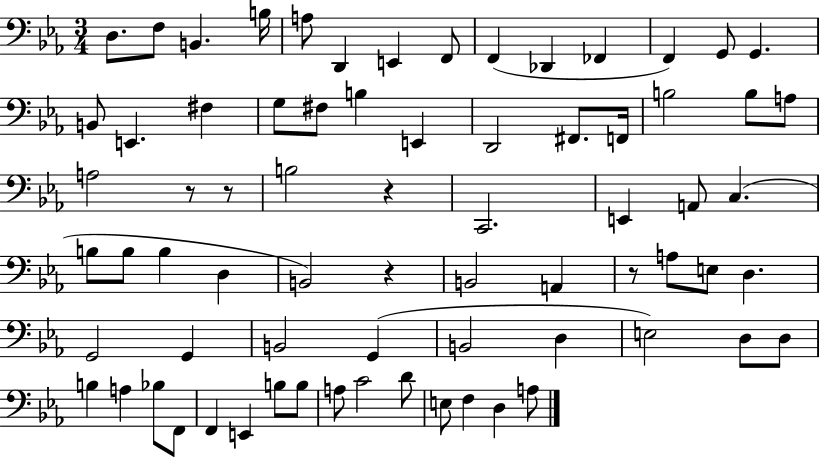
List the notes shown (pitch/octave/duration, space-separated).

D3/e. F3/e B2/q. B3/s A3/e D2/q E2/q F2/e F2/q Db2/q Fb2/q F2/q G2/e G2/q. B2/e E2/q. F#3/q G3/e F#3/e B3/q E2/q D2/h F#2/e. F2/s B3/h B3/e A3/e A3/h R/e R/e B3/h R/q C2/h. E2/q A2/e C3/q. B3/e B3/e B3/q D3/q B2/h R/q B2/h A2/q R/e A3/e E3/e D3/q. G2/h G2/q B2/h G2/q B2/h D3/q E3/h D3/e D3/e B3/q A3/q Bb3/e F2/e F2/q E2/q B3/e B3/e A3/e C4/h D4/e E3/e F3/q D3/q A3/e